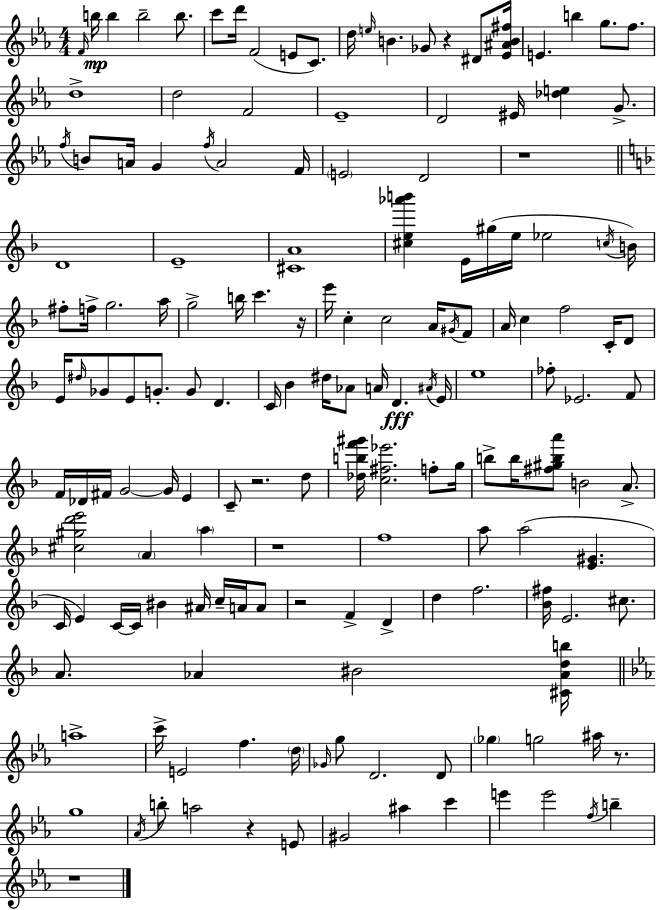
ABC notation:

X:1
T:
M:4/4
L:1/8
K:Cm
{F/2} !mp!=b/2 =b2 !tenuto!=b4 =b3/2 | c' d'/2 (F4 =E C3/2) | d/2 {=e/2} =B3 _G z2 ^D [_E^A=B^f]/2 | =E3 =b2 g3/2 f3/2 |
!accent!d8 | d4 F4 | !tenuto!E8 | D4 ^E/2 [_d=e]2 !accent!G3/2 |
{/f/2} =B =A/2 G2 {/f/2} =A4 F/2 | =E4 D4 | z8 ||
K:Dm
D8 | !tenuto!E8 | [^CA]8 | [^ce_a'=b']2 E/2 (^g/2 e/2 _e4 {/=c/2} =B/2) |
.^f !accent!=f/2 g6 a/2 | !accent!g4 =b/2 c'3 z/2 | e'/2 .c2 c4 A/2 {/^G/2} F | A/2 c2 f4 .C/2 D |
E/2 {^d/2} _G E .=G3/2 =G =D3 | C/2 B2 ^d/2 _A =A/2 !fff!=D3 {/^A/2} E/2 | e8 | ._f _E6 =F |
F/2 _D/2 ^F/2 G4- G/2 E2 | !tenuto!C z6 d | [_d=bf'^g']/2 [c^f_e']6 .=f =g/2 | !accent!=b =b/2 [^f^g=ba'] =B4 !accent!A3/2 |
[^c^gd'e']4 A2 a2 | z8 | f8 | a (a4 [E^G]3 |
C/2 E2) C/2- C/2 ^B2 ^A/2 !tenuto!c/2 =A/2 =A | z4 !accent!F2 !accent!D2 | d2 f6 | [B^f]/2 E6 ^c3/2 |
A3/2 _A2 ^B4 [^C_Ad=b]/2 ||
K:Cm
!accent!=a8 | !accent!c'/2 =E4 f3 d/2 | {_G/2} =g D6 D | _g2 =g4 ^a/2 z3/2 |
g8 | {/A/2} .=b =a4 z2 =E | ^G4 ^a2 c'2 | =e'2 =e'4 {/f/2} !tenuto!=b2 |
z8 |]